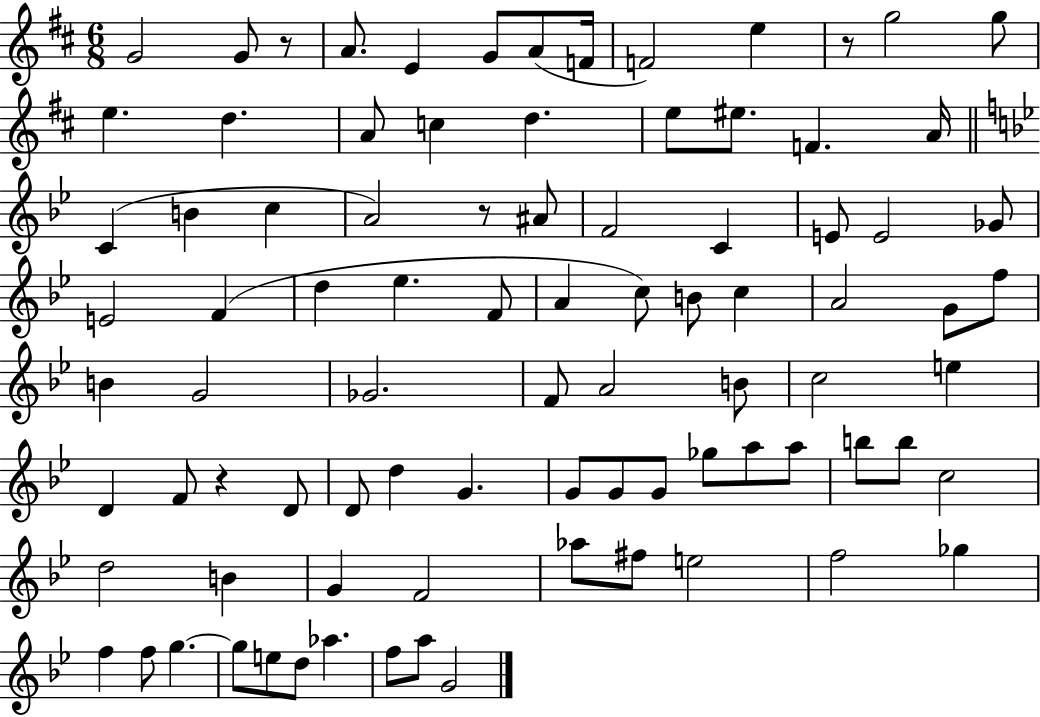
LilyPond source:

{
  \clef treble
  \numericTimeSignature
  \time 6/8
  \key d \major
  g'2 g'8 r8 | a'8. e'4 g'8 a'8( f'16 | f'2) e''4 | r8 g''2 g''8 | \break e''4. d''4. | a'8 c''4 d''4. | e''8 eis''8. f'4. a'16 | \bar "||" \break \key bes \major c'4( b'4 c''4 | a'2) r8 ais'8 | f'2 c'4 | e'8 e'2 ges'8 | \break e'2 f'4( | d''4 ees''4. f'8 | a'4 c''8) b'8 c''4 | a'2 g'8 f''8 | \break b'4 g'2 | ges'2. | f'8 a'2 b'8 | c''2 e''4 | \break d'4 f'8 r4 d'8 | d'8 d''4 g'4. | g'8 g'8 g'8 ges''8 a''8 a''8 | b''8 b''8 c''2 | \break d''2 b'4 | g'4 f'2 | aes''8 fis''8 e''2 | f''2 ges''4 | \break f''4 f''8 g''4.~ | g''8 e''8 d''8 aes''4. | f''8 a''8 g'2 | \bar "|."
}